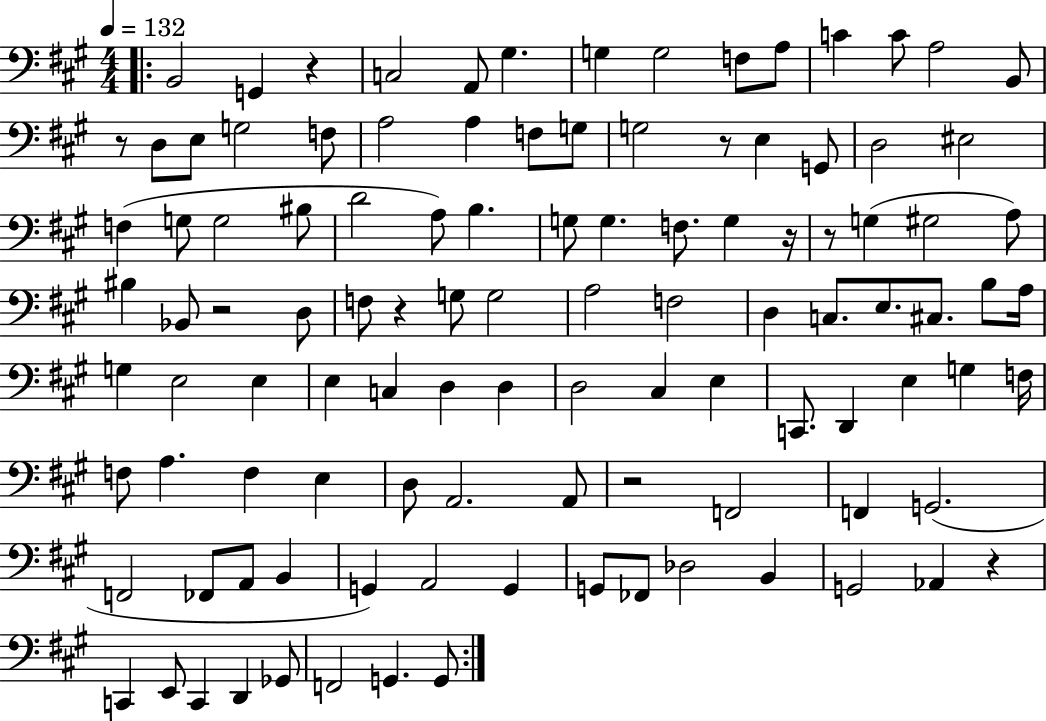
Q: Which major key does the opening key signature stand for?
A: A major